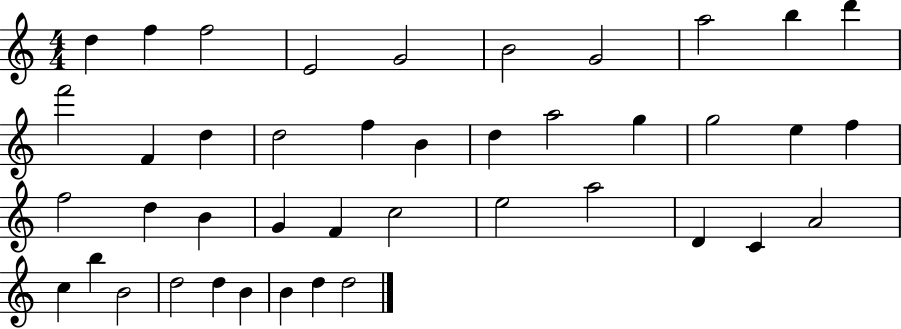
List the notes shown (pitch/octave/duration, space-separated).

D5/q F5/q F5/h E4/h G4/h B4/h G4/h A5/h B5/q D6/q F6/h F4/q D5/q D5/h F5/q B4/q D5/q A5/h G5/q G5/h E5/q F5/q F5/h D5/q B4/q G4/q F4/q C5/h E5/h A5/h D4/q C4/q A4/h C5/q B5/q B4/h D5/h D5/q B4/q B4/q D5/q D5/h